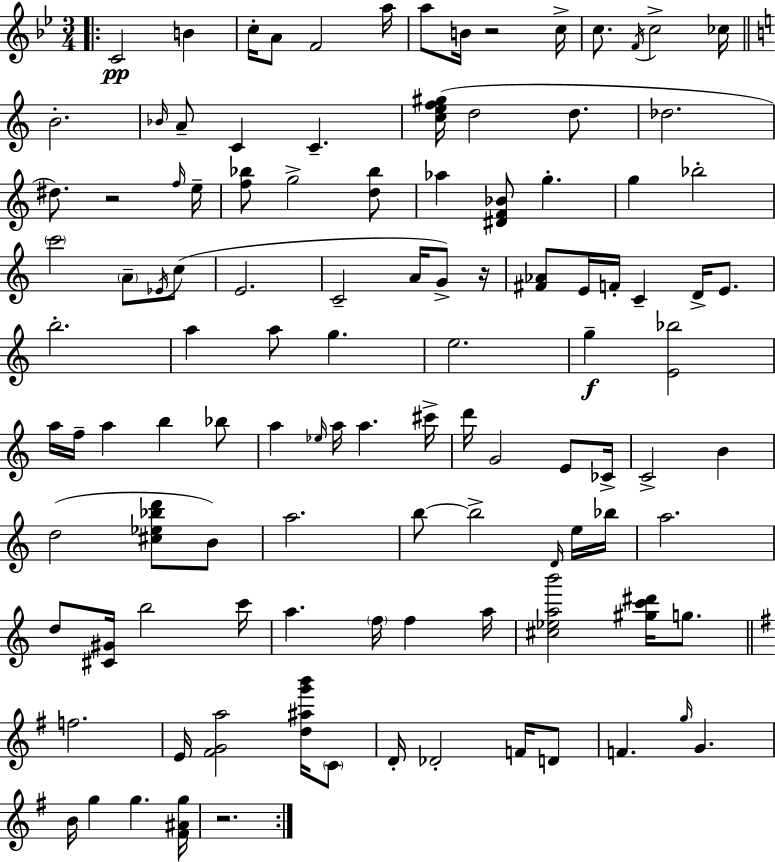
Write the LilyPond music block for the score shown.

{
  \clef treble
  \numericTimeSignature
  \time 3/4
  \key bes \major
  \repeat volta 2 { \bar ".|:" c'2\pp b'4 | c''16-. a'8 f'2 a''16 | a''8 b'16 r2 c''16-> | c''8. \acciaccatura { f'16 } c''2-> ces''16 | \break \bar "||" \break \key c \major b'2.-. | \grace { bes'16 } a'8-- c'4 c'4.-- | <c'' e'' f'' gis''>16( d''2 d''8. | des''2. | \break dis''8.) r2 \grace { f''16 } e''16-- | <f'' bes''>8 g''2-> <d'' bes''>8 | aes''4 <dis' f' bes'>8 g''4.-. | g''4 bes''2-. | \break \parenthesize c'''2 \parenthesize a'8-- \acciaccatura { ees'16 } c''8( | e'2. | c'2-- a'16 g'8->) r16 | <fis' aes'>8 e'16 f'16-. c'4-- d'16-> e'8. | \break b''2.-. | a''4 a''8 g''4. | e''2. | g''4--\f <e' bes''>2 | \break a''16 f''16-- a''4 b''4 bes''8 | a''4 \grace { ees''16 } a''16 a''4. cis'''16-> | d'''16 g'2 e'8 ces'16-> | c'2-> b'4 | \break d''2( <cis'' ees'' bes'' d'''>8 b'8) | a''2. | b''8~ b''2-> \grace { d'16 } e''16 bes''16 | a''2. | \break d''8 <cis' gis'>16 b''2 c'''16 | a''4. \parenthesize f''16 f''4 a''16 | <cis'' ees'' a'' b'''>2 <gis'' c''' dis'''>16 g''8. | \bar "||" \break \key e \minor f''2. | e'16 <fis' g' a''>2 <d'' ais'' g''' b'''>16 \parenthesize c'8 | d'16-. des'2-. f'16 d'8 | f'4. \grace { g''16 } g'4. | \break b'16 g''4 g''4. <fis' ais' g''>16 | r2. | }
}